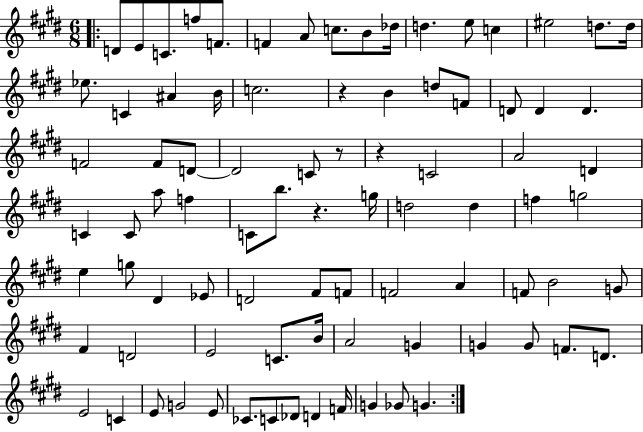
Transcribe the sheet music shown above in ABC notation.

X:1
T:
M:6/8
L:1/8
K:E
|: =D E =C3/2 =f =F3/2 | =F2 A =c3/2 B _d/2 | =d3 e =c2 | ^e4 =d3/2 =d/2 |
_e3/2 =C2 ^A2 B/2 | =c6 | z2 B2 =d =F | =D =D2 =D3 |
=F4 =F =D- | =D4 =C z | z2 =C4 | A4 =D2 |
=C2 =C a =f2 | =C b3/2 z3 =g/2 | =d4 =d2 | =f2 =g4 |
e2 =g D2 _E | =D4 F =F | =F4 A2 | =F B4 =G |
F2 =D4 | E4 =C3/2 B/2 | A4 =G2 | =G2 =G =F3/2 =D3/2 |
E4 =C2 | E =G4 E | _C3/2 =C _D =D2 =F/2 | =G2 _G =G3 :|